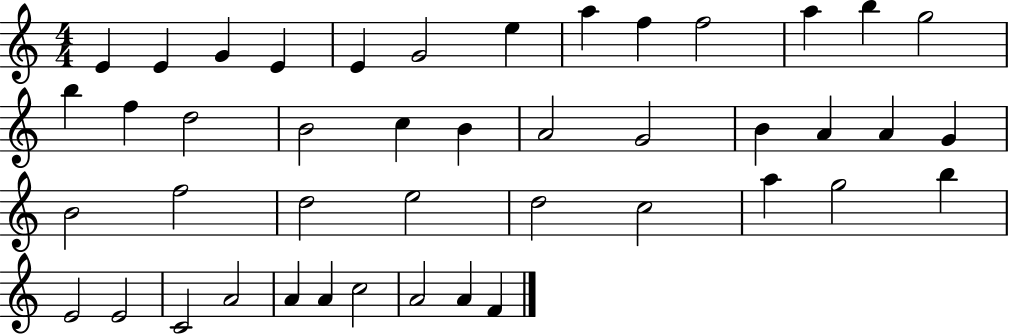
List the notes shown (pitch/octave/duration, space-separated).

E4/q E4/q G4/q E4/q E4/q G4/h E5/q A5/q F5/q F5/h A5/q B5/q G5/h B5/q F5/q D5/h B4/h C5/q B4/q A4/h G4/h B4/q A4/q A4/q G4/q B4/h F5/h D5/h E5/h D5/h C5/h A5/q G5/h B5/q E4/h E4/h C4/h A4/h A4/q A4/q C5/h A4/h A4/q F4/q